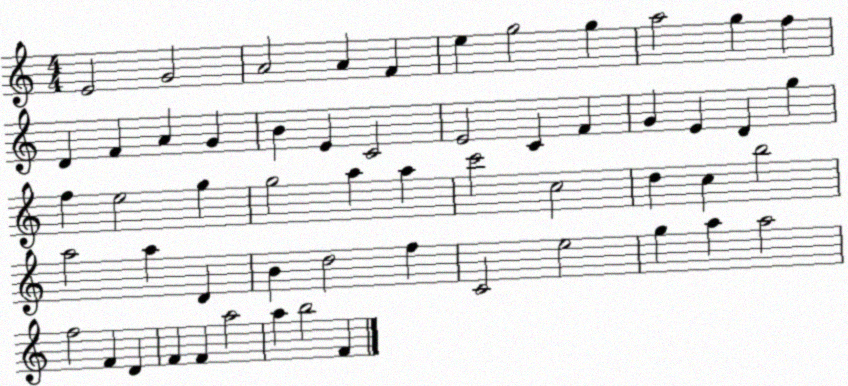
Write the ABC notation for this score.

X:1
T:
M:4/4
L:1/8
K:C
E4 G4 | A4 A2 F2 | e2 g4 g2 | a4 g2 f2 |
D2 F2 A2 G2 | B2 E2 C4 | E4 C2 F2 | G2 E2 D2 g2 |
f2 e4 g2 | g4 a2 a2 | c'4 c4 | d2 c2 b4 |
a4 a2 D2 | B2 d4 f2 | C4 e4 | g2 a2 a4 |
f4 F2 D2 | F2 F2 a4 | a2 b4 F2 |]